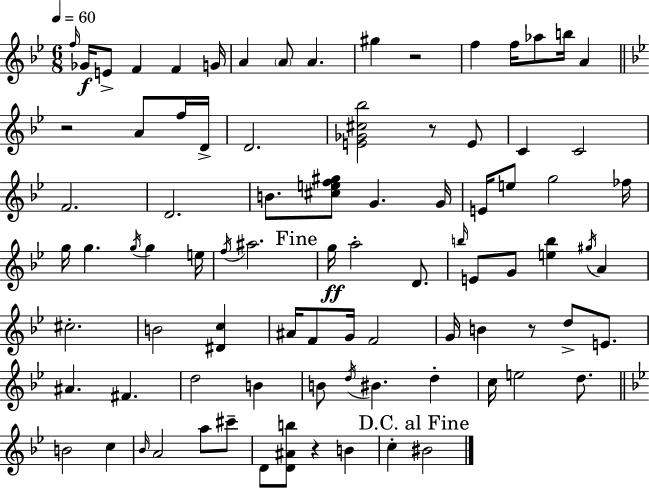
{
  \clef treble
  \numericTimeSignature
  \time 6/8
  \key bes \major
  \tempo 4 = 60
  \grace { f''16 }\f ges'16 e'8-> f'4 f'4 g'16 | a'4 \parenthesize a'8 a'4. | gis''4 r2 | f''4 f''16 aes''8 b''16 a'4 | \break \bar "||" \break \key g \minor r2 a'8 f''16 d'16-> | d'2. | <e' ges' cis'' bes''>2 r8 e'8 | c'4 c'2 | \break f'2. | d'2. | b'8. <cis'' e'' f'' gis''>8 g'4. g'16 | e'16 e''8 g''2 fes''16 | \break g''16 g''4. \acciaccatura { g''16 } g''4 e''16 | \acciaccatura { f''16 } ais''2. | \once \override Score.RehearsalMark.break-visibility = #begin-of-line-invisible \once \override Score.RehearsalMark.self-alignment-X = #RIGHT \mark "Fine" g''16\ff a''2-. d'8. | \grace { b''16 } e'8 g'8 <e'' b''>4 \acciaccatura { gis''16 } a'4 | \break cis''2.-. | b'2 <dis' c''>4 | ais'16 f'8 g'16 f'2 | g'16 b'4 r8 d''8-> e'8. | \break ais'4. fis'4. | d''2 b'4 | b'8 \acciaccatura { d''16 } bis'4. d''4-. | c''16 e''2 d''8. | \break \bar "||" \break \key bes \major b'2 c''4 | \grace { bes'16 } a'2 a''8 cis'''8-- | d'8 <d' ais' b''>8 r4 b'4 | c''4-. bis'2 | \break \once \override Score.RehearsalMark.break-visibility = #begin-of-line-invisible \once \override Score.RehearsalMark.self-alignment-X = #RIGHT \mark "D.C. al Fine" \bar "|."
}